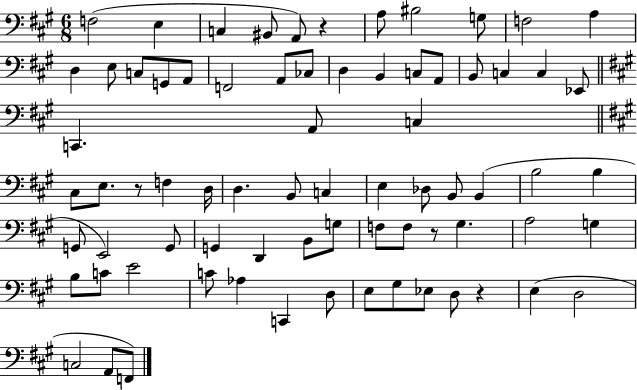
F3/h E3/q C3/q B#2/e A2/e R/q A3/e B#3/h G3/e F3/h A3/q D3/q E3/e C3/e G2/e A2/e F2/h A2/e Cb3/e D3/q B2/q C3/e A2/e B2/e C3/q C3/q Eb2/e C2/q. A2/e C3/q C#3/e E3/e. R/e F3/q D3/s D3/q. B2/e C3/q E3/q Db3/e B2/e B2/q B3/h B3/q G2/e E2/h G2/e G2/q D2/q B2/e G3/e F3/e F3/e R/e G#3/q. A3/h G3/q B3/e C4/e E4/h C4/e Ab3/q C2/q D3/e E3/e G#3/e Eb3/e D3/e R/q E3/q D3/h C3/h A2/e F2/e